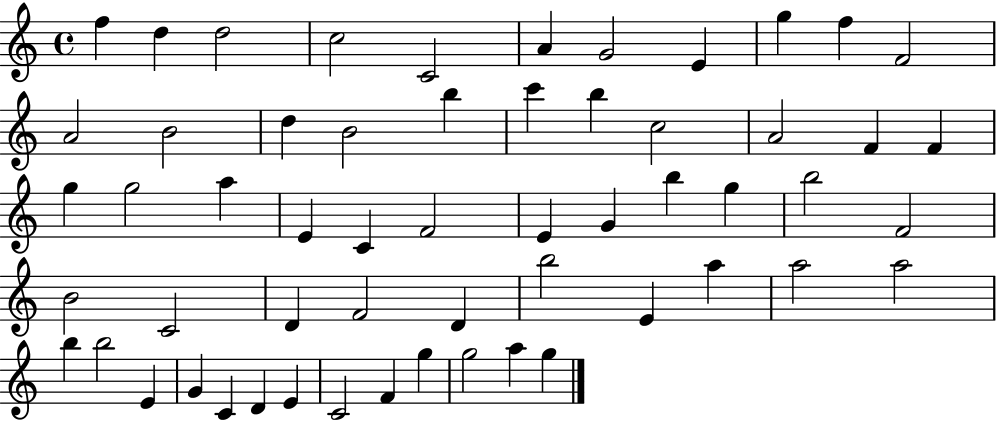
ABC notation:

X:1
T:
M:C
L:1/8
K:C
f2 d2 d4 | c4 C4 | A2 G4 E2 | g2 f2 F4 |
A4 B4 | d2 B4 b2 | c'2 b2 c4 | A4 F2 F2 |
g2 g4 a2 | E2 C2 F4 | E2 G2 b2 g2 | b4 F4 |
B4 C4 | D2 F4 D2 | b4 E2 a2 | a4 a4 |
b2 b4 E2 | G2 C2 D2 E2 | C4 F2 g2 | g4 a2 g2 |]